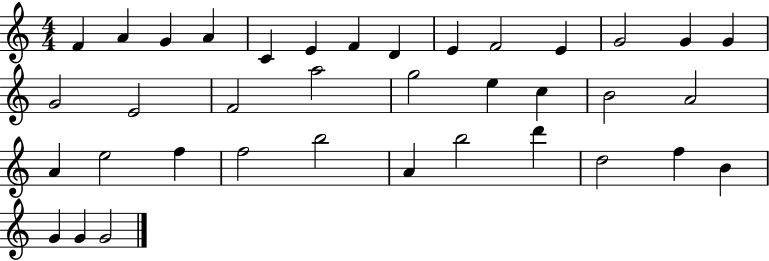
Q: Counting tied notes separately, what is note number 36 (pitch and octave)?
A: G4